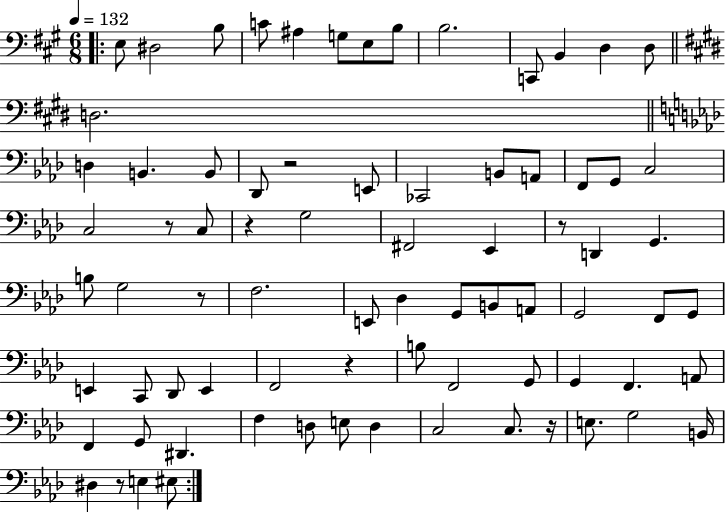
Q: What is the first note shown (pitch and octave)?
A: E3